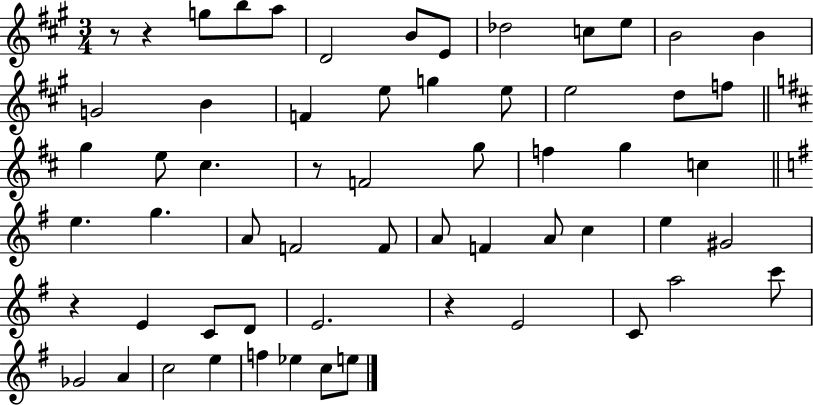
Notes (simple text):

R/e R/q G5/e B5/e A5/e D4/h B4/e E4/e Db5/h C5/e E5/e B4/h B4/q G4/h B4/q F4/q E5/e G5/q E5/e E5/h D5/e F5/e G5/q E5/e C#5/q. R/e F4/h G5/e F5/q G5/q C5/q E5/q. G5/q. A4/e F4/h F4/e A4/e F4/q A4/e C5/q E5/q G#4/h R/q E4/q C4/e D4/e E4/h. R/q E4/h C4/e A5/h C6/e Gb4/h A4/q C5/h E5/q F5/q Eb5/q C5/e E5/e